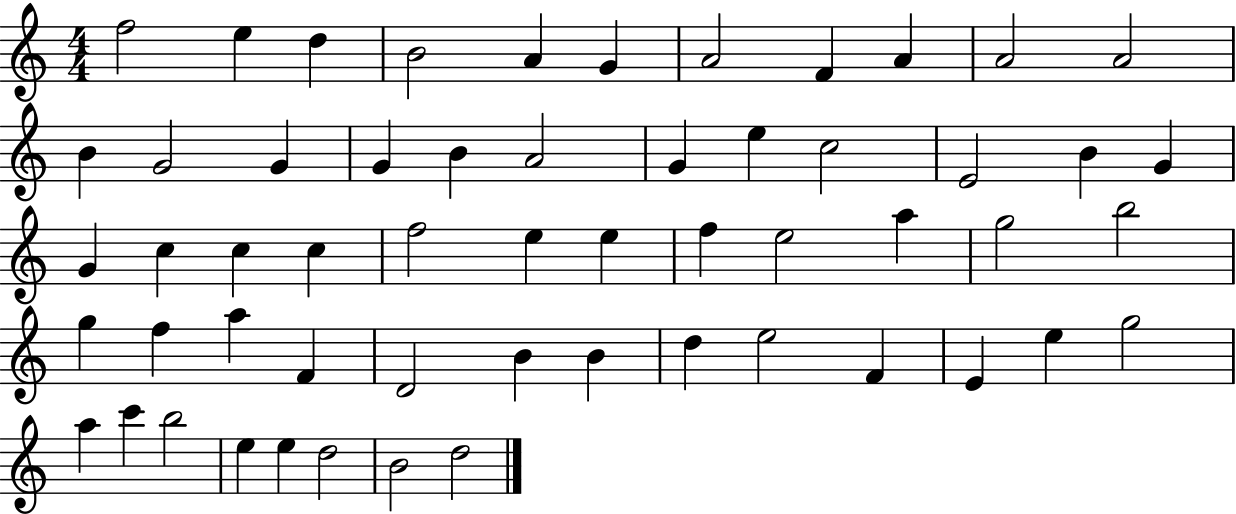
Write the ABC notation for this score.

X:1
T:
M:4/4
L:1/8
K:C
f4 e2 d2 | B4 A2 G2 | A4 F2 A2 | A4 A4 |
B2 G4 G2 | G2 B2 A4 | G2 e2 c4 | E4 B2 G2 |
G2 c2 c2 c2 | f4 e2 e2 | f2 e4 a2 | g4 b4 |
g2 f2 a2 F2 | D4 B2 B2 | d2 e4 F2 | E2 e2 g4 |
a2 c'2 b4 | e2 e2 d4 | B4 d4 |]